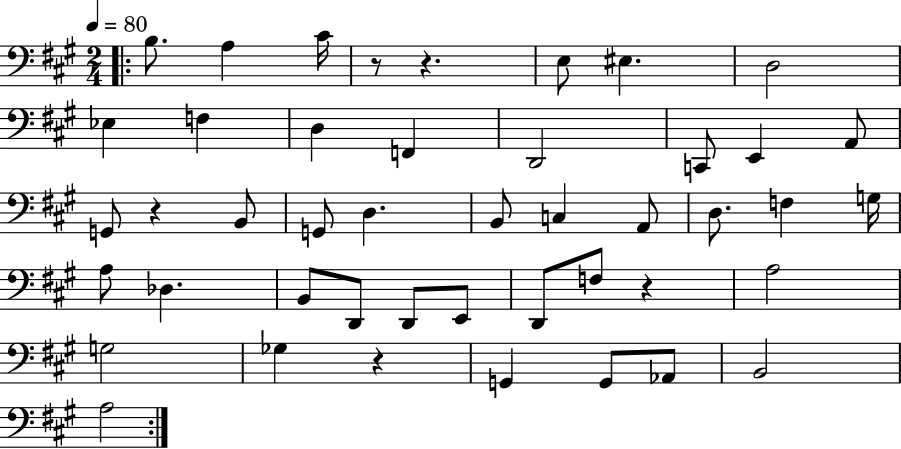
X:1
T:
M:2/4
L:1/8
Q:1/4=80
K:A clef=bass
|: B,3/2 A,2 C/2 | z z3 | E, ^E,3 | D,4 |
_E,2 =F,2 | D,2 =F,,2 | D,,4 | =C,, E,,2 A,, |
=G,, z2 B,, | =G,, D,3 | B,, =C,2 A,, | D,3/2 =F,2 =G,/2 |
A, _D,3 | B,, D,, D,, E,, | D,, =F, z2 | A,4 |
=G,4 | _G,2 z2 | =G,,2 =G,, _A,, | B,,4 |
A,4 :|